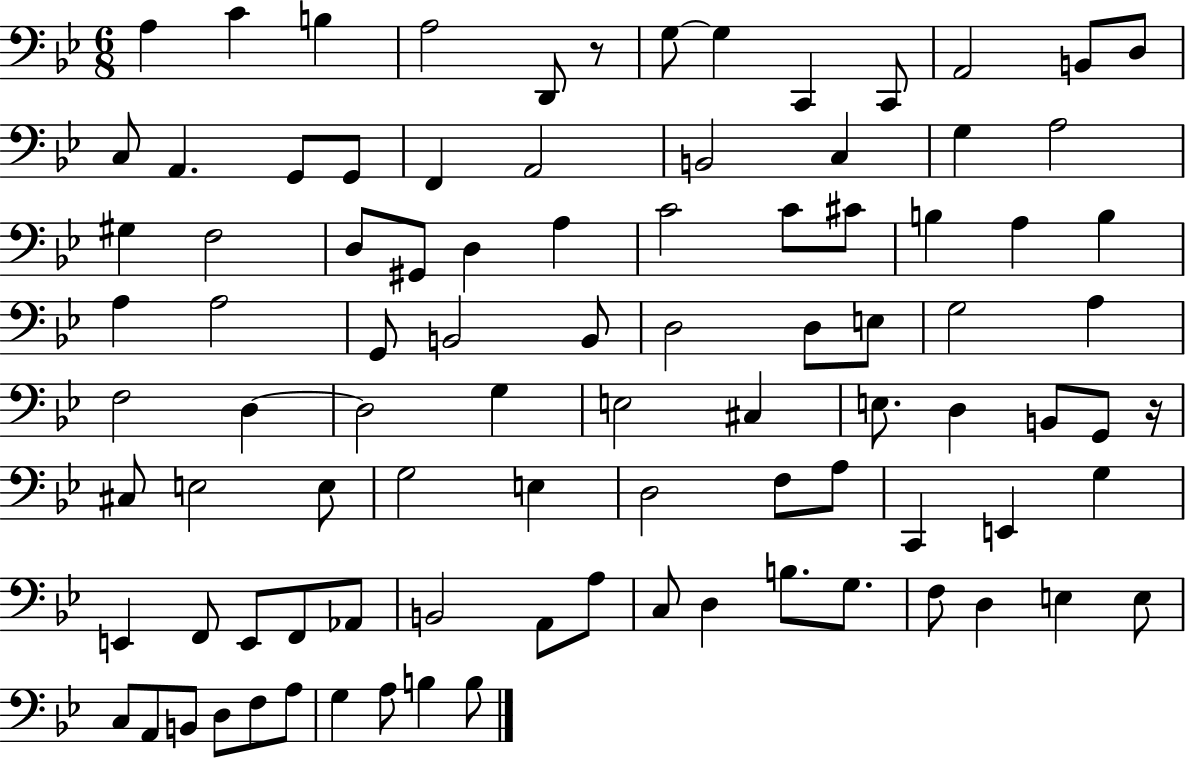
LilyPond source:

{
  \clef bass
  \numericTimeSignature
  \time 6/8
  \key bes \major
  a4 c'4 b4 | a2 d,8 r8 | g8~ g4 c,4 c,8 | a,2 b,8 d8 | \break c8 a,4. g,8 g,8 | f,4 a,2 | b,2 c4 | g4 a2 | \break gis4 f2 | d8 gis,8 d4 a4 | c'2 c'8 cis'8 | b4 a4 b4 | \break a4 a2 | g,8 b,2 b,8 | d2 d8 e8 | g2 a4 | \break f2 d4~ | d2 g4 | e2 cis4 | e8. d4 b,8 g,8 r16 | \break cis8 e2 e8 | g2 e4 | d2 f8 a8 | c,4 e,4 g4 | \break e,4 f,8 e,8 f,8 aes,8 | b,2 a,8 a8 | c8 d4 b8. g8. | f8 d4 e4 e8 | \break c8 a,8 b,8 d8 f8 a8 | g4 a8 b4 b8 | \bar "|."
}